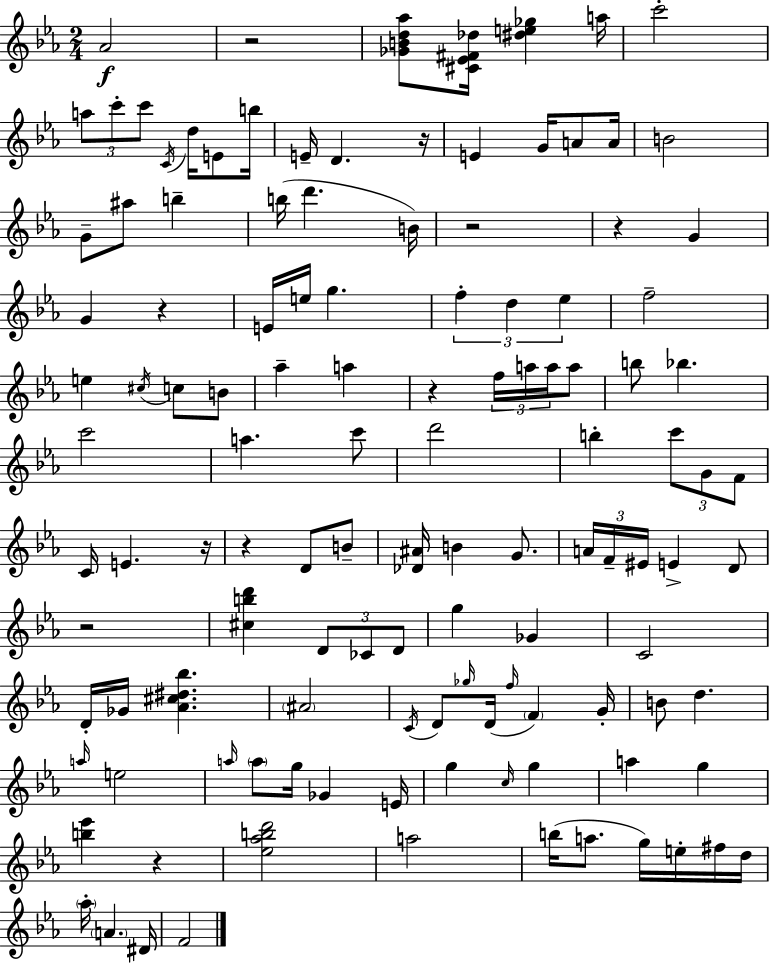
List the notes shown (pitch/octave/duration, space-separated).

Ab4/h R/h [Gb4,B4,D5,Ab5]/e [C#4,Eb4,F#4,Db5]/s [D#5,E5,Gb5]/q A5/s C6/h 3(A5/e C6/e C6/e) {C4/s} D5/s E4/e B5/s E4/s D4/q. R/s E4/q G4/s A4/e A4/s B4/h G4/e A#5/e B5/q B5/s D6/q. B4/s R/h R/q G4/q G4/q R/q E4/s E5/s G5/q. 3(F5/q D5/q Eb5/q) F5/h E5/q {C#5/s} C5/e B4/e Ab5/q A5/q R/q 3(F5/s A5/s A5/s) A5/e B5/e Bb5/q. C6/h A5/q. C6/e D6/h B5/q 3(C6/e G4/e F4/e) C4/s E4/q. R/s R/q D4/e B4/e [Db4,A#4]/s B4/q G4/e. 3(A4/s F4/s E#4/s) E4/q D4/e R/h [C#5,B5,D6]/q 3(D4/e Cb4/e D4/e) G5/q Gb4/q C4/h D4/s Gb4/s [Ab4,C#5,D#5,Bb5]/q. A#4/h {C4/s} D4/e {Gb5/s} D4/s {F5/s} F4/q G4/s B4/e D5/q. {A5/s} E5/h {A5/s} A5/e G5/s Gb4/q E4/s G5/q {C5/s} G5/q A5/q G5/q [B5,Eb6]/q R/q [Eb5,Ab5,B5,D6]/h A5/h B5/s A5/e. G5/s E5/s F#5/s D5/s Ab5/s A4/q. D#4/s F4/h